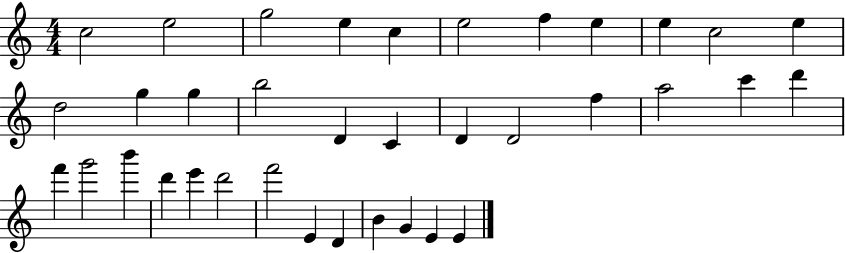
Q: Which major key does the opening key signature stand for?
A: C major